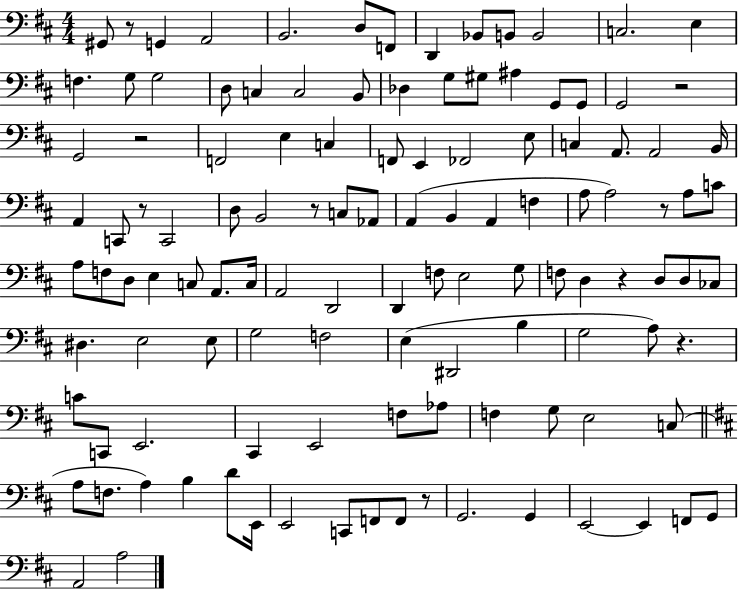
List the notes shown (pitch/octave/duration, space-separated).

G#2/e R/e G2/q A2/h B2/h. D3/e F2/e D2/q Bb2/e B2/e B2/h C3/h. E3/q F3/q. G3/e G3/h D3/e C3/q C3/h B2/e Db3/q G3/e G#3/e A#3/q G2/e G2/e G2/h R/h G2/h R/h F2/h E3/q C3/q F2/e E2/q Fb2/h E3/e C3/q A2/e. A2/h B2/s A2/q C2/e R/e C2/h D3/e B2/h R/e C3/e Ab2/e A2/q B2/q A2/q F3/q A3/e A3/h R/e A3/e C4/e A3/e F3/e D3/e E3/q C3/e A2/e. C3/s A2/h D2/h D2/q F3/e E3/h G3/e F3/e D3/q R/q D3/e D3/e Cb3/e D#3/q. E3/h E3/e G3/h F3/h E3/q D#2/h B3/q G3/h A3/e R/q. C4/e C2/e E2/h. C#2/q E2/h F3/e Ab3/e F3/q G3/e E3/h C3/e A3/e F3/e. A3/q B3/q D4/e E2/s E2/h C2/e F2/e F2/e R/e G2/h. G2/q E2/h E2/q F2/e G2/e A2/h A3/h